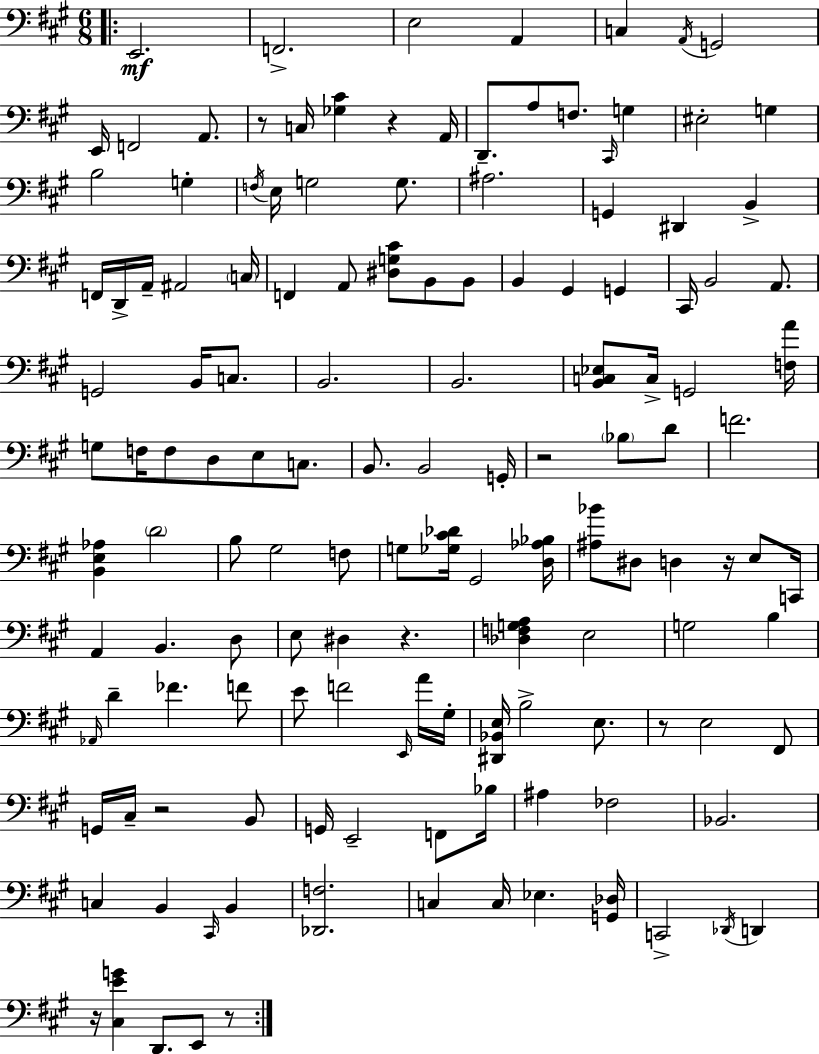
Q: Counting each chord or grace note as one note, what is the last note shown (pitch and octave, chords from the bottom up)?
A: E2